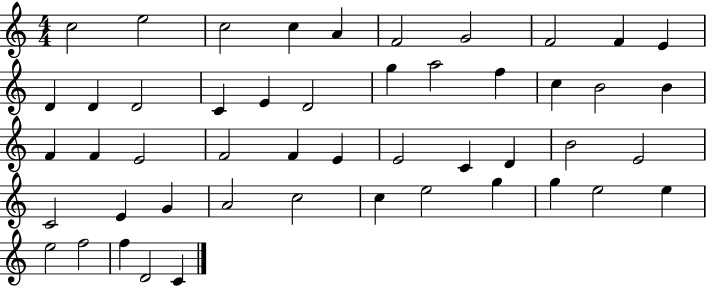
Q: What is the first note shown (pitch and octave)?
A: C5